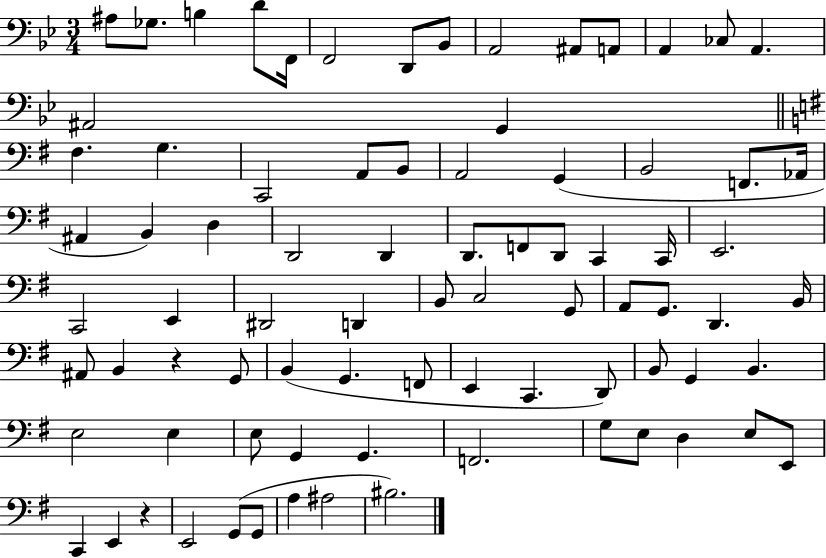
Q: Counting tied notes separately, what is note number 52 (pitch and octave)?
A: B2